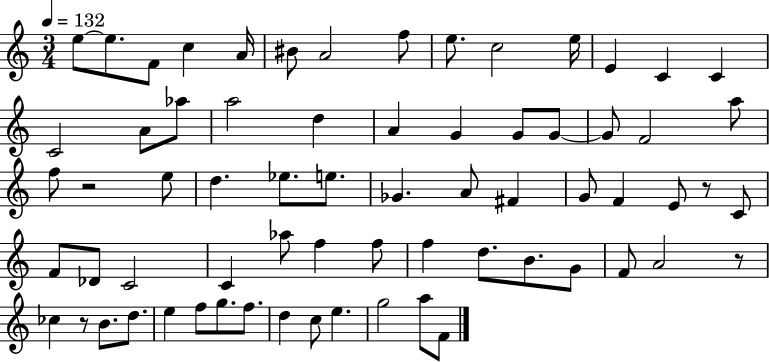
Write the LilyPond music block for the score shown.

{
  \clef treble
  \numericTimeSignature
  \time 3/4
  \key c \major
  \tempo 4 = 132
  e''8~ e''8. f'8 c''4 a'16 | bis'8 a'2 f''8 | e''8. c''2 e''16 | e'4 c'4 c'4 | \break c'2 a'8 aes''8 | a''2 d''4 | a'4 g'4 g'8 g'8~ | g'8 f'2 a''8 | \break f''8 r2 e''8 | d''4. ees''8. e''8. | ges'4. a'8 fis'4 | g'8 f'4 e'8 r8 c'8 | \break f'8 des'8 c'2 | c'4 aes''8 f''4 f''8 | f''4 d''8. b'8. g'8 | f'8 a'2 r8 | \break ces''4 r8 b'8. d''8. | e''4 f''8 g''8. f''8. | d''4 c''8 e''4. | g''2 a''8 f'8 | \break \bar "|."
}